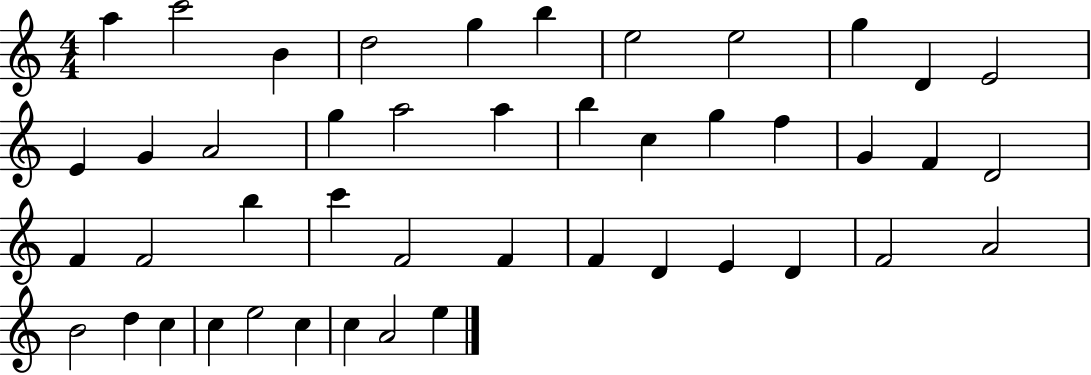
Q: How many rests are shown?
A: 0